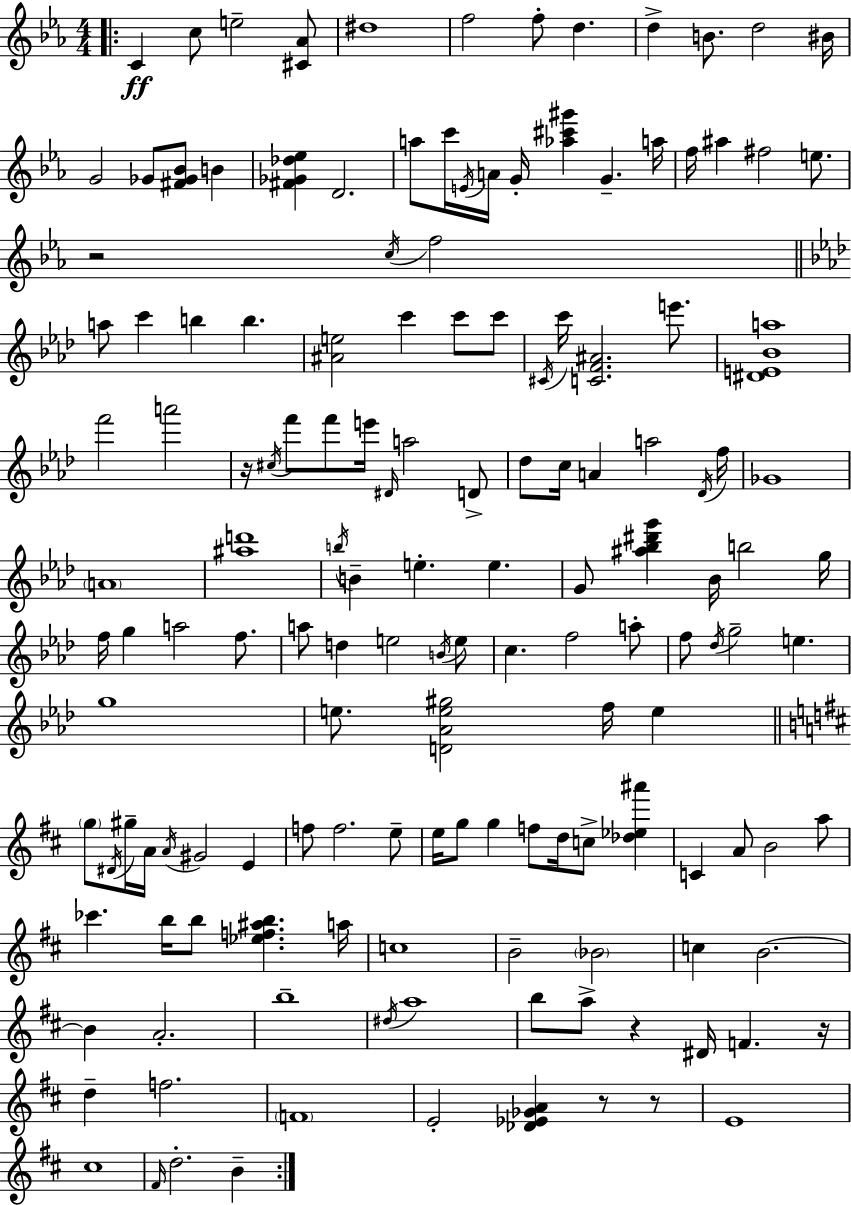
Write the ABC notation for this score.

X:1
T:
M:4/4
L:1/8
K:Eb
|: !ff!C2 c !tenuto!=e4 [^CA] | ^d8 | f4 .f d3 | !accent!d2 =B3/2 d4 ^B/2 |
G4 _G [^F_GB] =B2 | [^F_G_de]2 =D6 | =a c'/2 {/=E/2} =A/2 .G/2 [_a^c'^g']2 !tenuto!=G3 =a/2 | f/2 ^a2 ^f4 =e3/2 |
z4 {/c/2} f4 ||
K:Fm
=a c'2 =b2 =b3 | [^A=e]4 c'2 c' c' | {/^C/2} =c'/2 [=CF^A]6 =e'3/2 | [^D=EB=a]8 |
f'4 =a'4 | z/2 {/^c/2} f' f' =e'/2 {^D/2} =a4 !accent!=D | d c/2 =A2 =a4 {/D/2} f/2 | _G8 |
=A8 | [^a=d']8 | {/=b/2} !tenuto!=B2 .=e3 =e3 | G [^ab^d'g']2 B/2 =b4 g/2 |
f/2 g2 =a4 f3/2 | =a =d2 =e4 {/=B/2} =e | c3 f4 .=a | f {/d/2} !tenuto!g4 =e3 |
g8 | =e3/2 [=DA=e^g]4 f/2 =e2 ||
K:D
g {/^D/2} !tenuto!^g/2 A/2 {/A/2} ^G4 E2 | =f =f6 !tenuto!e | e/2 g g2 =f d/2 !accent!=c [_d_e^a']2 | =C2 A B4 a |
_c'3 b/2 b [_e=f^ab]3 =a/2 | =c8 | !tenuto!B4 _B4 | =c2 B6- |
B2 .A6 | !tenuto!b8 | {/^d/2} a8 | b !accent!a z2 ^D/2 =F3 z/2 |
!tenuto!d2 =f6 | =F8 | .E4 [_D_E_GA]2 z z | E8 |
c8 | {F/2} .d6 !tenuto!B2 :|